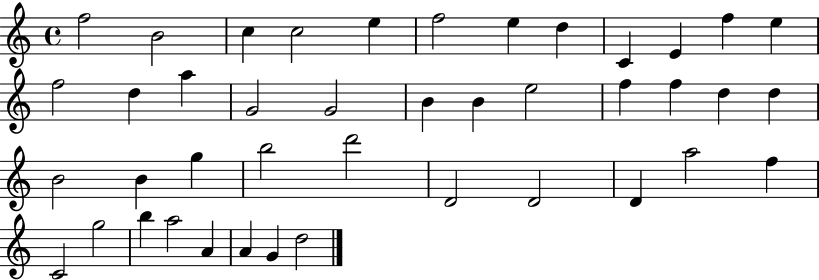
X:1
T:
M:C
L:1/8
K:C
f4 B4 | c2 c4 e2 | f4 e2 d2 | C2 E2 f2 e2 |
f4 d2 a2 | G4 G4 | B2 B2 e4 | f2 f2 d2 d2 |
B4 B2 g2 | b4 d'4 | D4 D4 | D2 a4 f2 |
C4 g4 | b2 a4 A2 | A2 G2 d4 |]